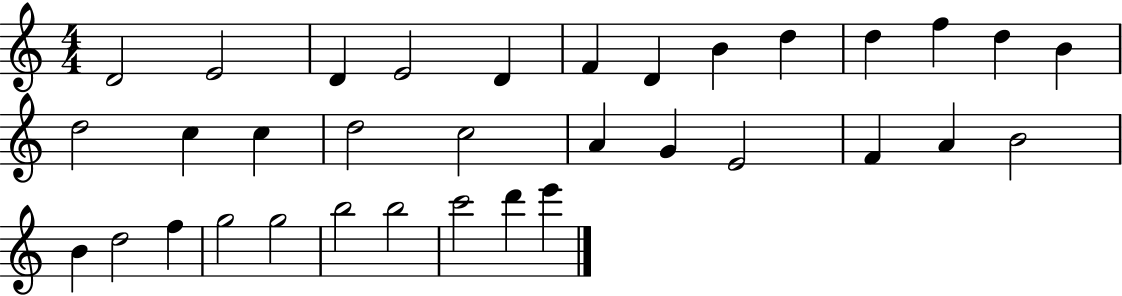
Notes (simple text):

D4/h E4/h D4/q E4/h D4/q F4/q D4/q B4/q D5/q D5/q F5/q D5/q B4/q D5/h C5/q C5/q D5/h C5/h A4/q G4/q E4/h F4/q A4/q B4/h B4/q D5/h F5/q G5/h G5/h B5/h B5/h C6/h D6/q E6/q